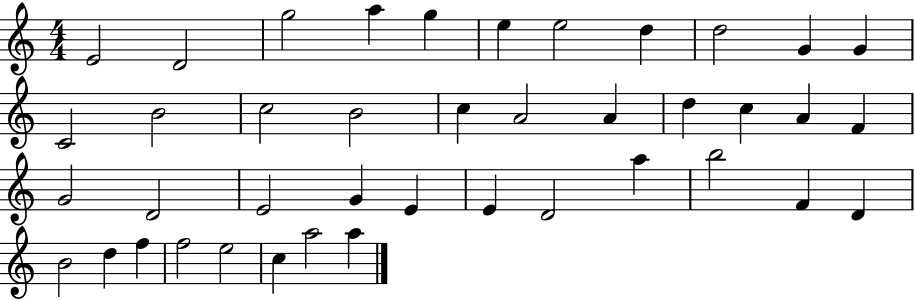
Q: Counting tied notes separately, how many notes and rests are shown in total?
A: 41